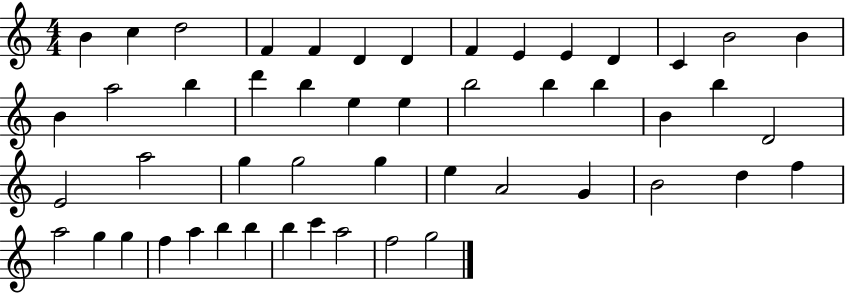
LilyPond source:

{
  \clef treble
  \numericTimeSignature
  \time 4/4
  \key c \major
  b'4 c''4 d''2 | f'4 f'4 d'4 d'4 | f'4 e'4 e'4 d'4 | c'4 b'2 b'4 | \break b'4 a''2 b''4 | d'''4 b''4 e''4 e''4 | b''2 b''4 b''4 | b'4 b''4 d'2 | \break e'2 a''2 | g''4 g''2 g''4 | e''4 a'2 g'4 | b'2 d''4 f''4 | \break a''2 g''4 g''4 | f''4 a''4 b''4 b''4 | b''4 c'''4 a''2 | f''2 g''2 | \break \bar "|."
}